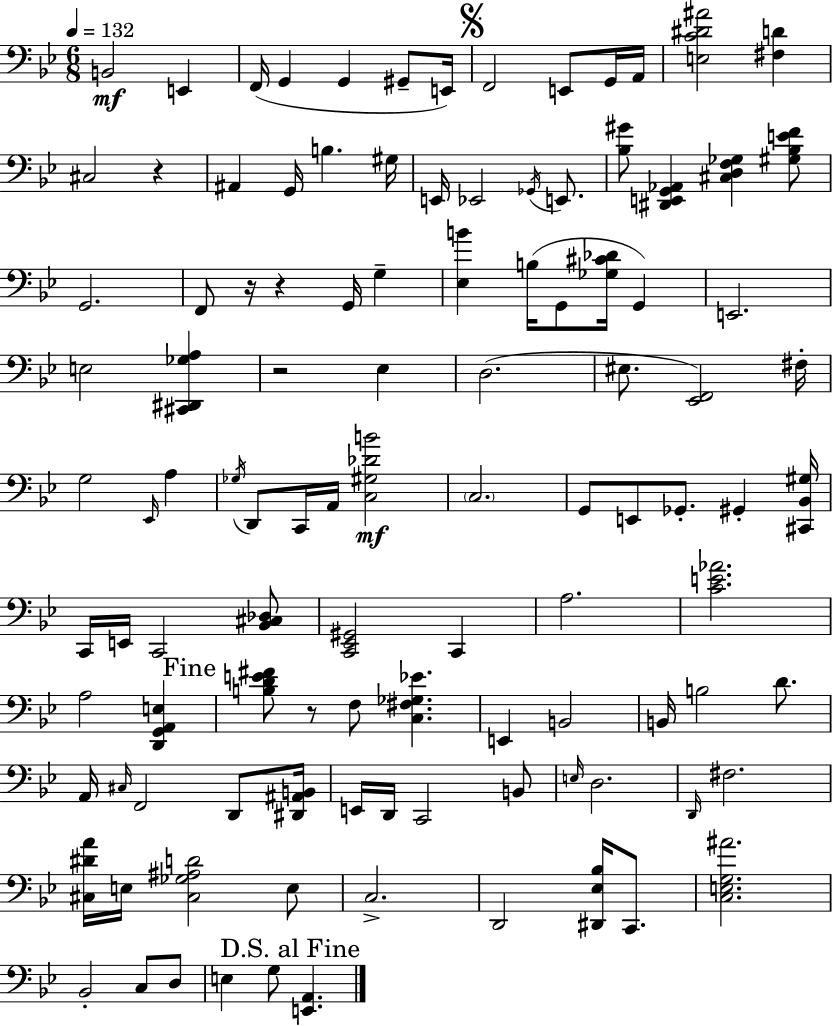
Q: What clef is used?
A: bass